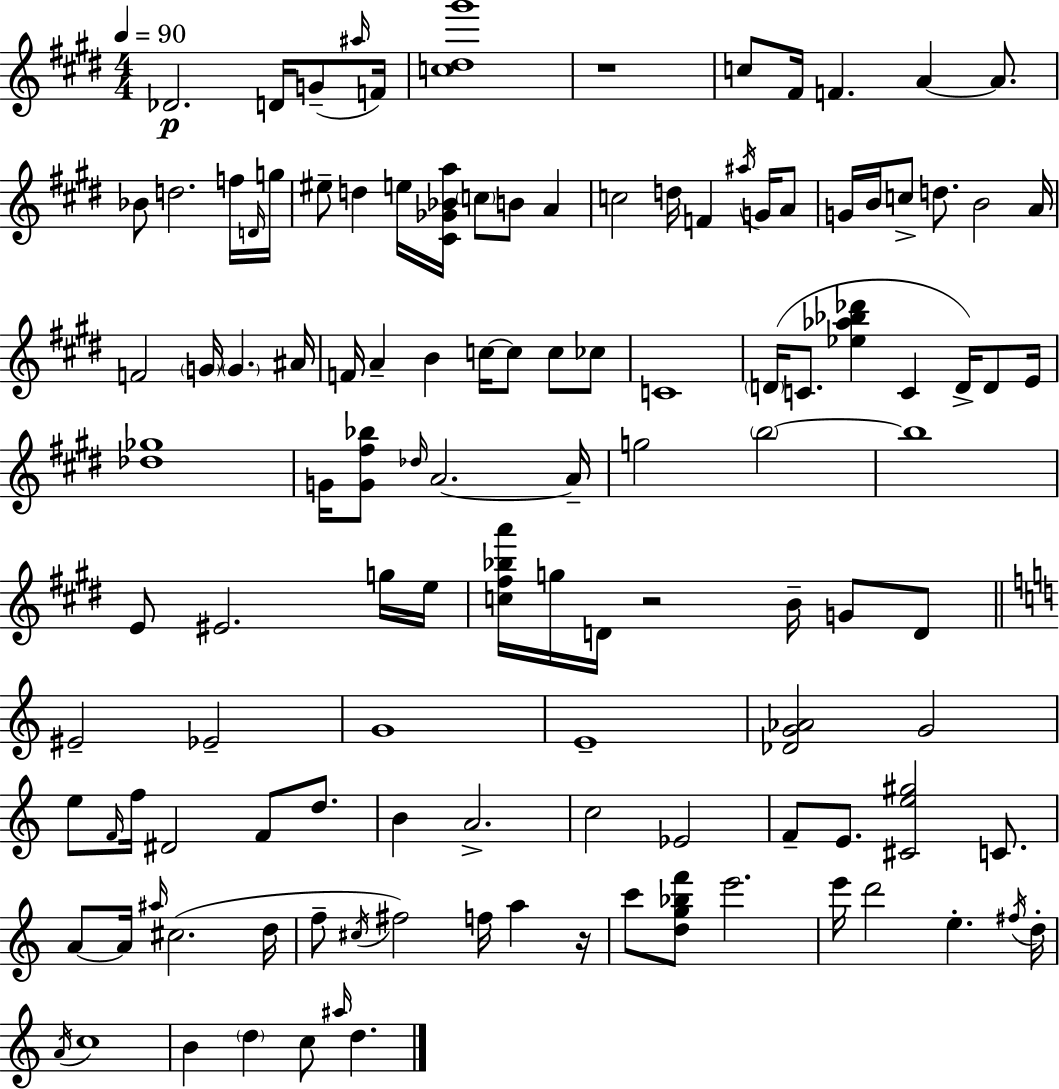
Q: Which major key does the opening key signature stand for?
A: E major